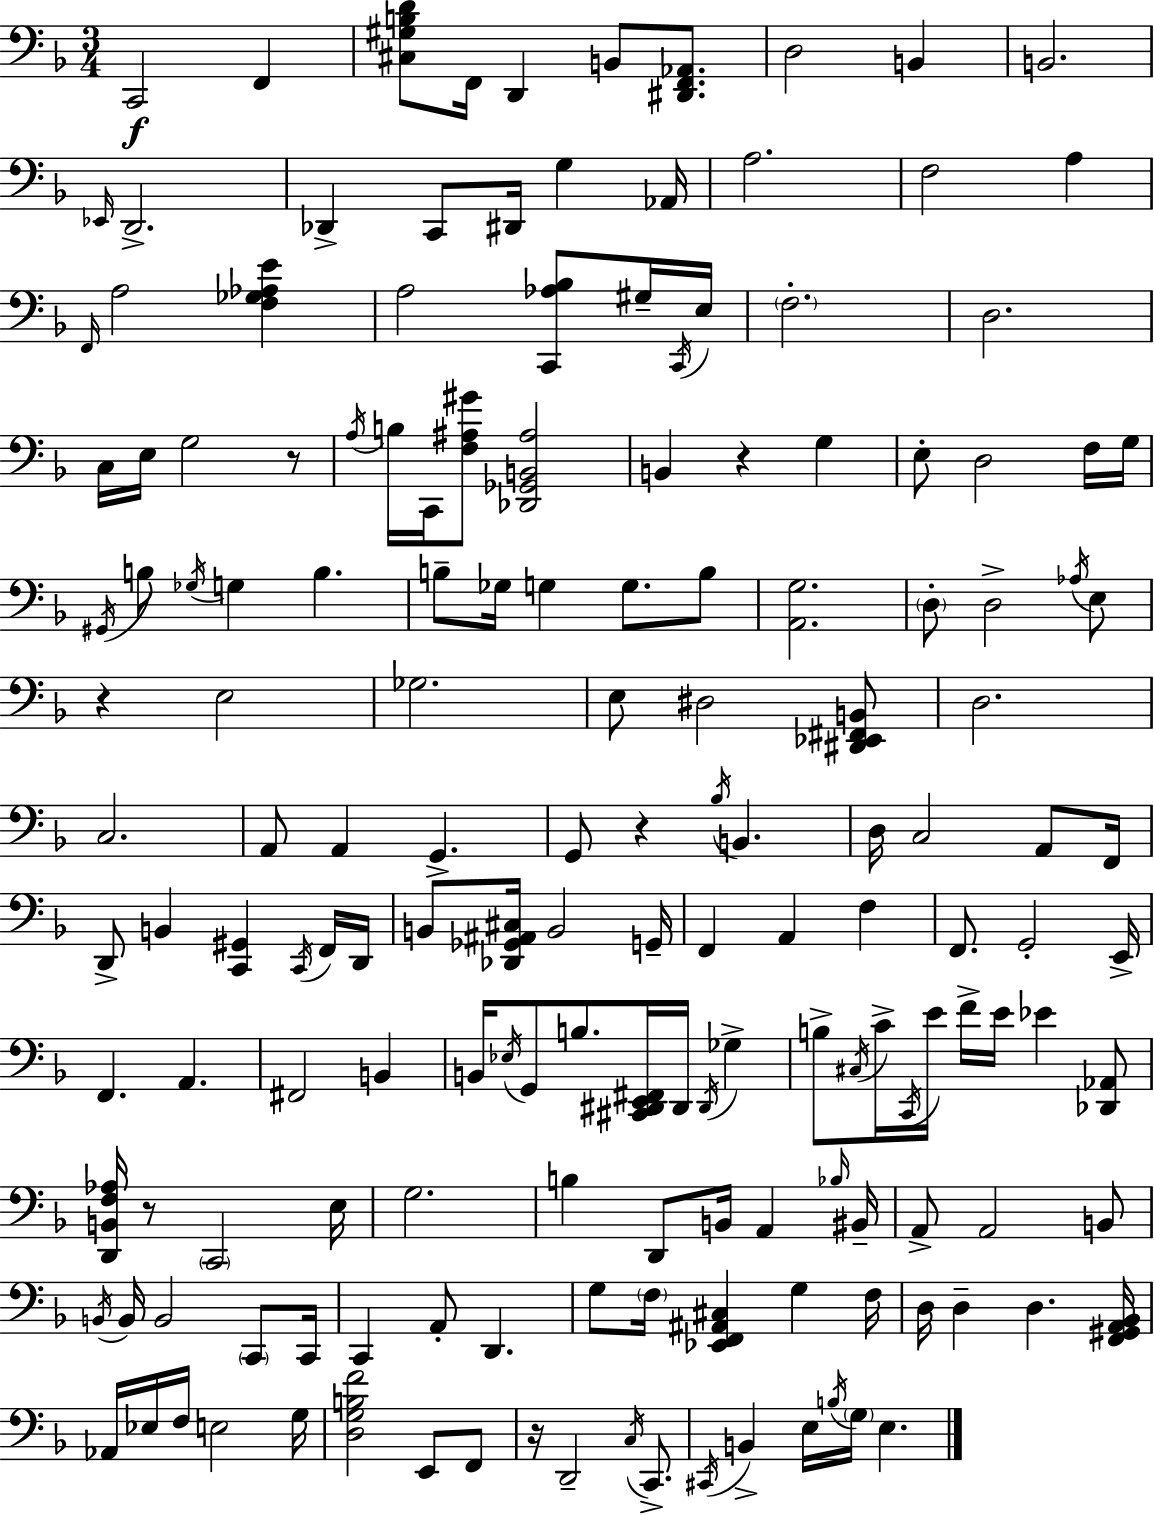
{
  \clef bass
  \numericTimeSignature
  \time 3/4
  \key d \minor
  c,2\f f,4 | <cis gis b d'>8 f,16 d,4 b,8 <dis, f, aes,>8. | d2 b,4 | b,2. | \break \grace { ees,16 } d,2.-> | des,4-> c,8 dis,16 g4 aes,16 | a2. | f2 a4 | \break \grace { f,16 } a2 <f ges aes e'>4 | a2 <c, aes bes>8 gis16-- \acciaccatura { c,16 } e16 | \parenthesize f2.-. | d2. | \break c16 e16 g2 r8 | \acciaccatura { a16 } b16 c,16 <f ais gis'>8 <des, ges, b, ais>2 | b,4 r4 g4 | e8-. d2 f16 g16 | \break \acciaccatura { gis,16 } b8 \acciaccatura { ges16 } g4 b4. | b8-- ges16 g4 g8. b8 | <a, g>2. | \parenthesize d8-. d2-> \acciaccatura { aes16 } e8 | \break r4 e2 | ges2. | e8 dis2 <dis, ees, fis, b,>8 | d2. | \break c2. | a,8 a,4 g,4.-> | g,8 r4 \acciaccatura { bes16 } b,4. | d16 c2 a,8 f,16 | \break d,8-> b,4 <c, gis,>4 \acciaccatura { c,16 } f,16 d,16 | b,8 <des, ges, ais, cis>16 b,2 g,16-- | f,4 a,4 f4 | f,8. g,2-. e,16-> | \break f,4. a,4. | fis,2 b,4 | b,16 \acciaccatura { ees16 } g,8 b8. <cis, dis, e, fis,>16 dis,16 \acciaccatura { dis,16 } ges4-> | b8-> \acciaccatura { cis16 } c'16-> \acciaccatura { c,16 } e'16 f'16-> e'16 ees'4 <des, aes,>8 | \break <d, b, f aes>16 r8 \parenthesize c,2 e16 | g2. | b4 d,8 b,16 a,4 \grace { bes16 } bis,16-- | a,8-> a,2 b,8 | \break \acciaccatura { b,16 } b,16 b,2 \parenthesize c,8 c,16 | c,4 a,8-. d,4. | g8 \parenthesize f16 <ees, f, ais, cis>4 g4 f16 | d16 d4-- d4. <f, gis, a, bes,>16 | \break aes,16 ees16 f16 e2 g16 | <d g b f'>2 e,8 f,8 | r16 d,2-- \acciaccatura { c16 } c,8.-> | \acciaccatura { cis,16 } b,4-> e16 \acciaccatura { b16 } \parenthesize g16 e4. | \break \bar "|."
}